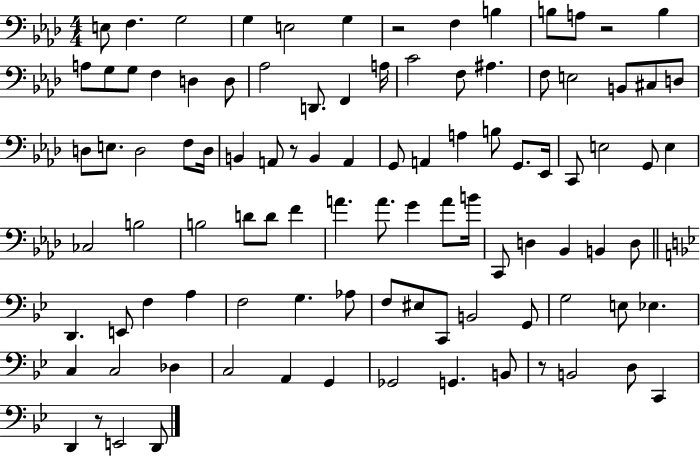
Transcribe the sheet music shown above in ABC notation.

X:1
T:
M:4/4
L:1/8
K:Ab clef=bass
=E, F,3 G,4 | G,2 =E,4 G,2 | z4 F,2 =B,2 | =B, =A, z4 =B,2 |
=A, G, G, F,2 =D,2 =D, | A,4 =D,,3/2 F,,2 =A,/2 | C4 F, ^A,3 | F, =E,4 =B,, ^C, =D, |
=D, =E,3/2 =D,4 F, =D,/2 | =B,,2 =A,, z =B,,2 =A,,2 | G,, =A,,2 =A,2 =B, G,,3/2 E,,/2 | C,, =E,4 G,, =E,2 |
_C,4 =B,4 | =B,4 =D =D F2 | =A3 =A3/2 G2 =A =B/2 | C,, =D,2 B,,2 =B,,2 =D, ||
K:Gm clef=bass
D,,3 =E,, F,2 A,2 | F,4 G,3 _A, | F, ^E, C,, =B,,4 G,, | G,4 =E, _E,3 |
C,2 C,4 _D,2 | C,4 A,,2 G,,2 | _G,,4 =G,,3 =B,, | z =B,,4 D, C,,2 |
D,,2 z =E,,4 D,, |]